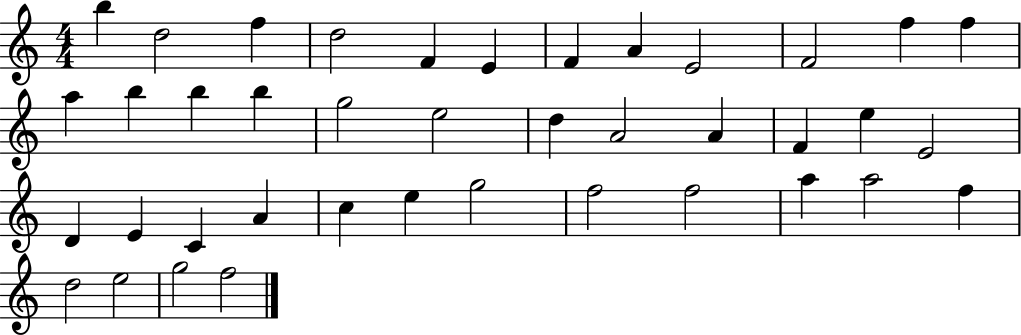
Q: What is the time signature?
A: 4/4